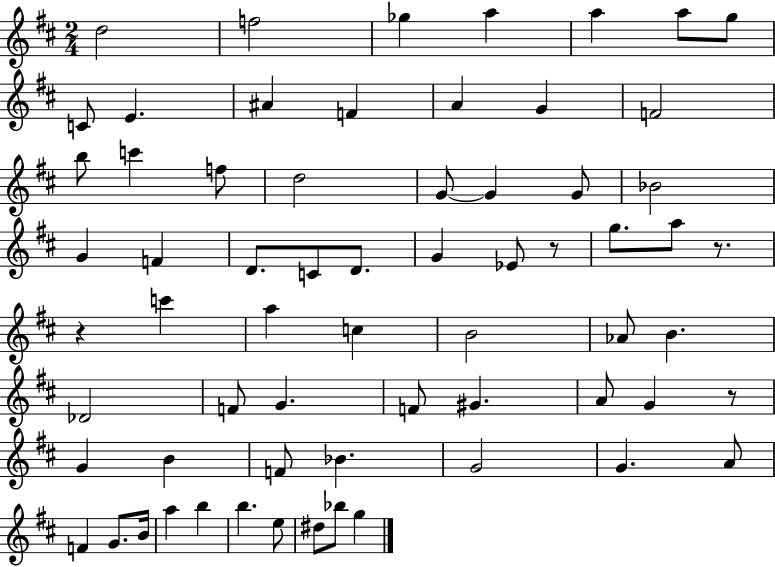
X:1
T:
M:2/4
L:1/8
K:D
d4 | =f4 | _g2 a2 | a2 a g |
=C E3 | ^A2 =F2 | A2 G2 | =F4 |
b =c'2 =f | d4 | G- G2 G | _B4 |
G2 =F2 | D3/2 =C D3/2 | G2 _E z | g3/2 a z3/2 |
z2 =c'2 | a2 =c2 | B4 | _A B3 |
_D4 | =F G3 | =F ^G3 | A G2 z |
G2 B2 | =F _B3 | G4 | G3 A |
=F2 G3/2 B/2 | a2 b2 | b3 e | ^d _b g2 |]